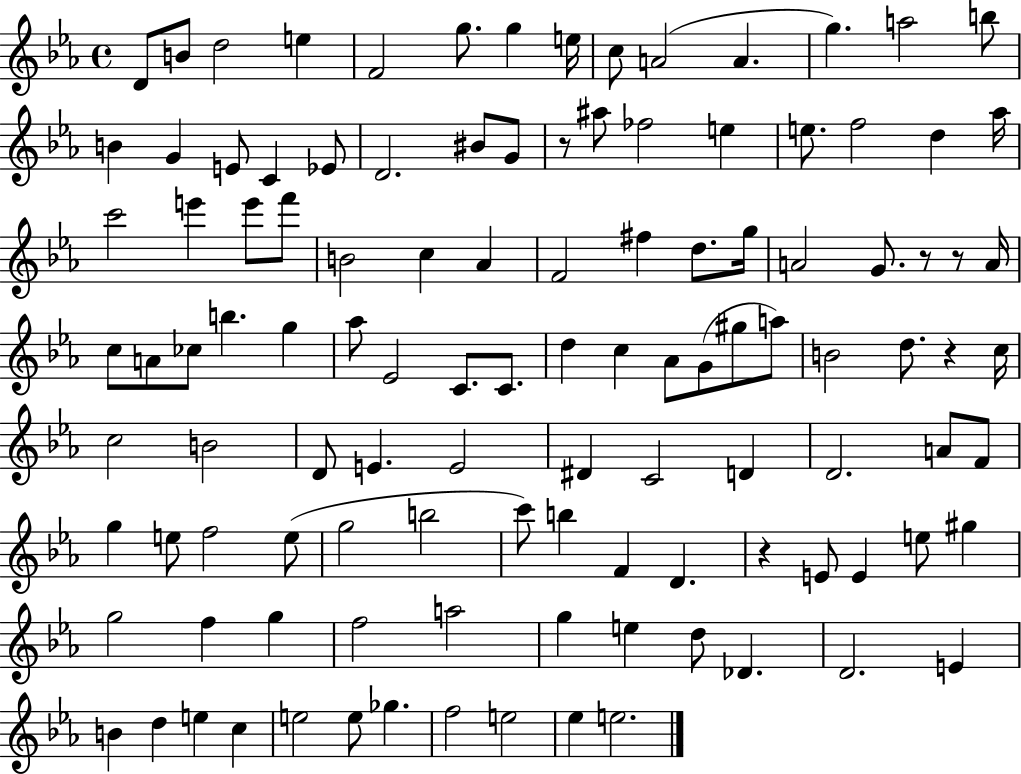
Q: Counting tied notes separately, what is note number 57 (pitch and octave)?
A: G#5